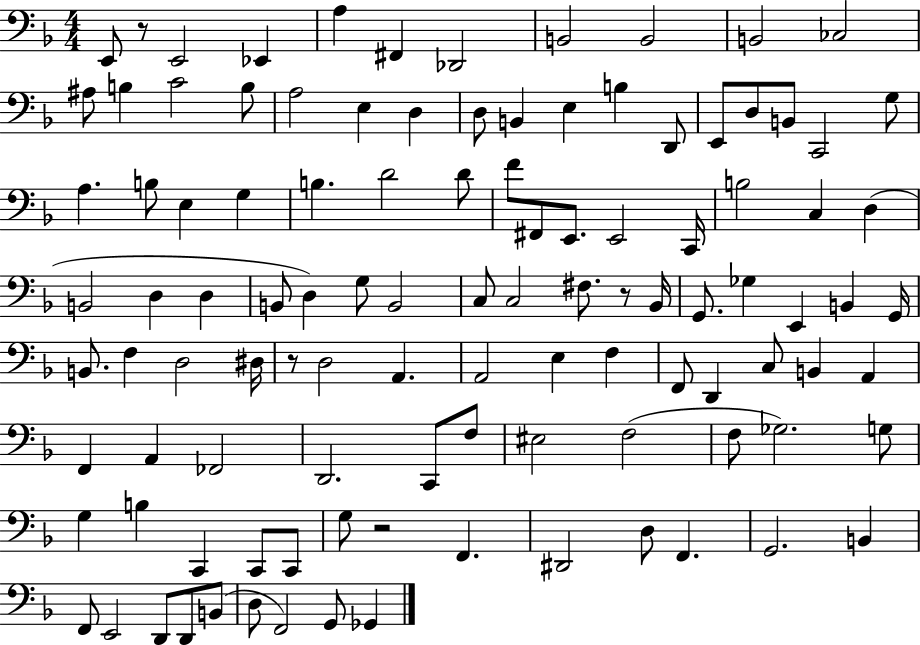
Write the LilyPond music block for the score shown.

{
  \clef bass
  \numericTimeSignature
  \time 4/4
  \key f \major
  e,8 r8 e,2 ees,4 | a4 fis,4 des,2 | b,2 b,2 | b,2 ces2 | \break ais8 b4 c'2 b8 | a2 e4 d4 | d8 b,4 e4 b4 d,8 | e,8 d8 b,8 c,2 g8 | \break a4. b8 e4 g4 | b4. d'2 d'8 | f'8 fis,8 e,8. e,2 c,16 | b2 c4 d4( | \break b,2 d4 d4 | b,8 d4) g8 b,2 | c8 c2 fis8. r8 bes,16 | g,8. ges4 e,4 b,4 g,16 | \break b,8. f4 d2 dis16 | r8 d2 a,4. | a,2 e4 f4 | f,8 d,4 c8 b,4 a,4 | \break f,4 a,4 fes,2 | d,2. c,8 f8 | eis2 f2( | f8 ges2.) g8 | \break g4 b4 c,4 c,8 c,8 | g8 r2 f,4. | dis,2 d8 f,4. | g,2. b,4 | \break f,8 e,2 d,8 d,8 b,8( | d8 f,2) g,8 ges,4 | \bar "|."
}